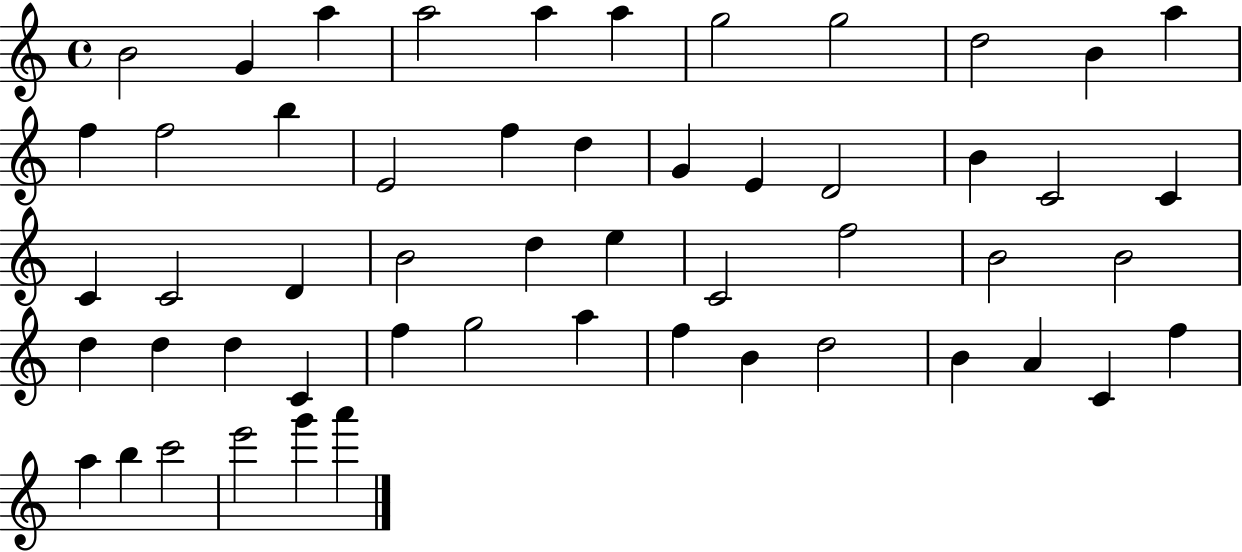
B4/h G4/q A5/q A5/h A5/q A5/q G5/h G5/h D5/h B4/q A5/q F5/q F5/h B5/q E4/h F5/q D5/q G4/q E4/q D4/h B4/q C4/h C4/q C4/q C4/h D4/q B4/h D5/q E5/q C4/h F5/h B4/h B4/h D5/q D5/q D5/q C4/q F5/q G5/h A5/q F5/q B4/q D5/h B4/q A4/q C4/q F5/q A5/q B5/q C6/h E6/h G6/q A6/q